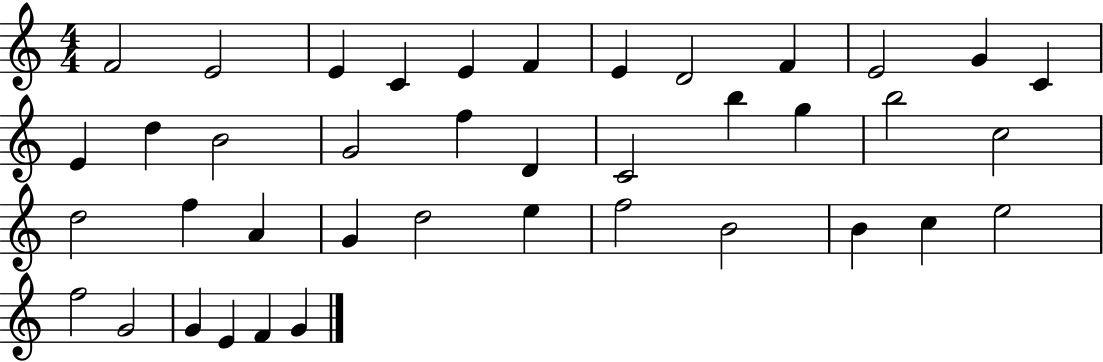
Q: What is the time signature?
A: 4/4